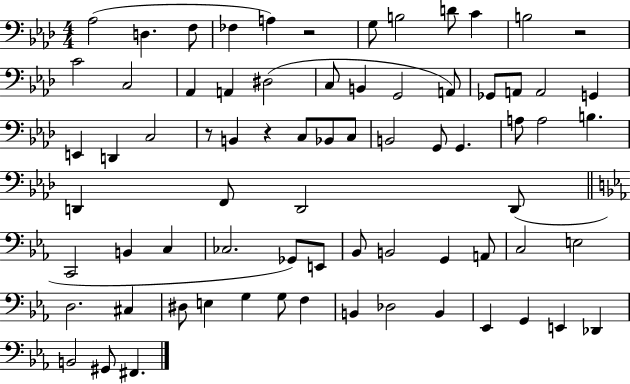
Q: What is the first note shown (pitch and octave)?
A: Ab3